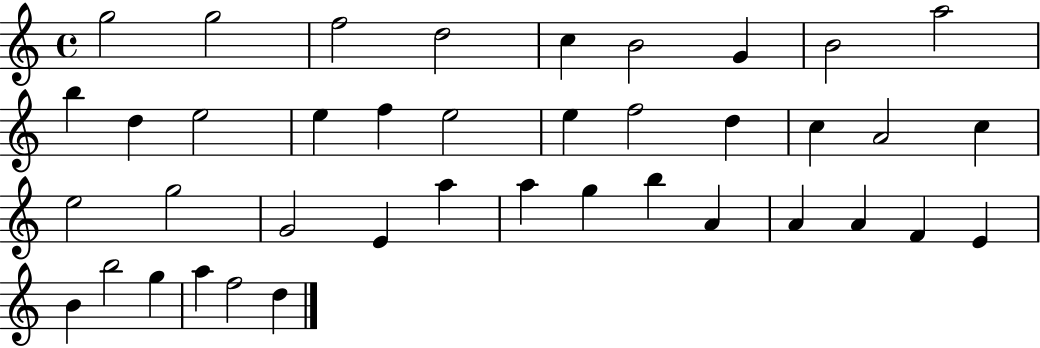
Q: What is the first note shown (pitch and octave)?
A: G5